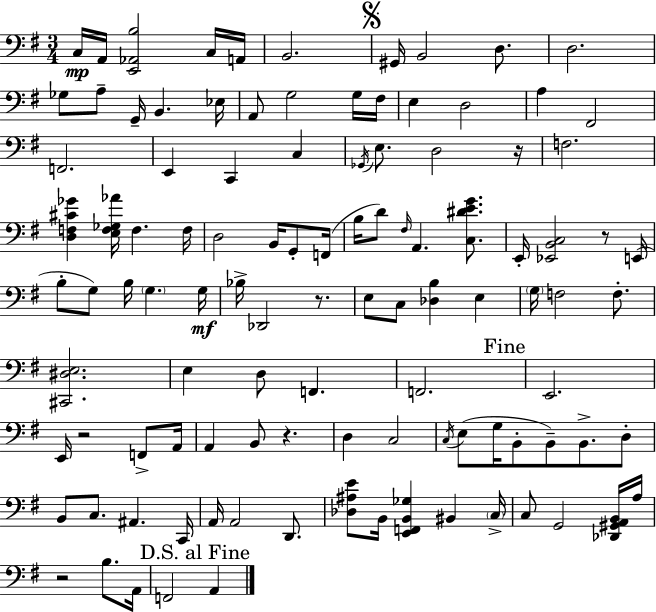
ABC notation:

X:1
T:
M:3/4
L:1/8
K:Em clef=bass
!mp!C,/2 A,,/2 [E,,_A,,B,]4 C,/2 =A,,/2 | B,,6 !segno!| ^G,,/2 B,,4 D,3/2 | D,6 |
_G, !tenuto!A, !tenuto!=G,,/2 B,,3 _E,/2 | A,, G,4 G,/2 F,/2 | E,2 D,4 | A,2 F,,4 |
=F,,6 | E,,2 C,,2 C,2 | {/_G,,/2} E,3/2 D,4 z/2 | =F,6 |
[D,=F,^C_G]2 [E,=F,_G,_A]/2 =F,3 =F,/2 | D,4 B,,/2 .G,, (=F,,/2 | B,/2 D) {F,/2} A,,3 [C,^DEG]3/2 | .E,,/2 [_E,,B,,C,]4 z (=E,,/2 |
.B, G,) B,/2 G,3 !mf!G,/2 | !accent!_B,/2 _D,,4 z3/2 | E, C, [_D,B,]2 E,2 | G,/2 =F,4 .=F,3/2 |
[^C,,^D,E,]6 | E,2 D, =F,,3 | =F,,6 "^Fine"| E,,6 |
E,,/2 z4 !accent!=F,, A,,/2 | A,,2 B,, z3 | D,2 C,4 | {/C,/2} (E, G,/2 .B,, !tenuto!B,,) !accent!B,,3/2 .D, |
B,, C,3/2 ^A,,3 C,,/2 | A,,/2 A,,4 D,,3/2 | [_D,^A,E] B,,/2 [E,,=F,,B,,_G,]2 ^B,,2 !accent!C,/2 | C, G,,4 [_D,,^G,,A,,B,,]/2 A,/2 |
z4 B,3/2 A,,/2 | =F,,4 A,,2 "^D.S. al Fine"|]